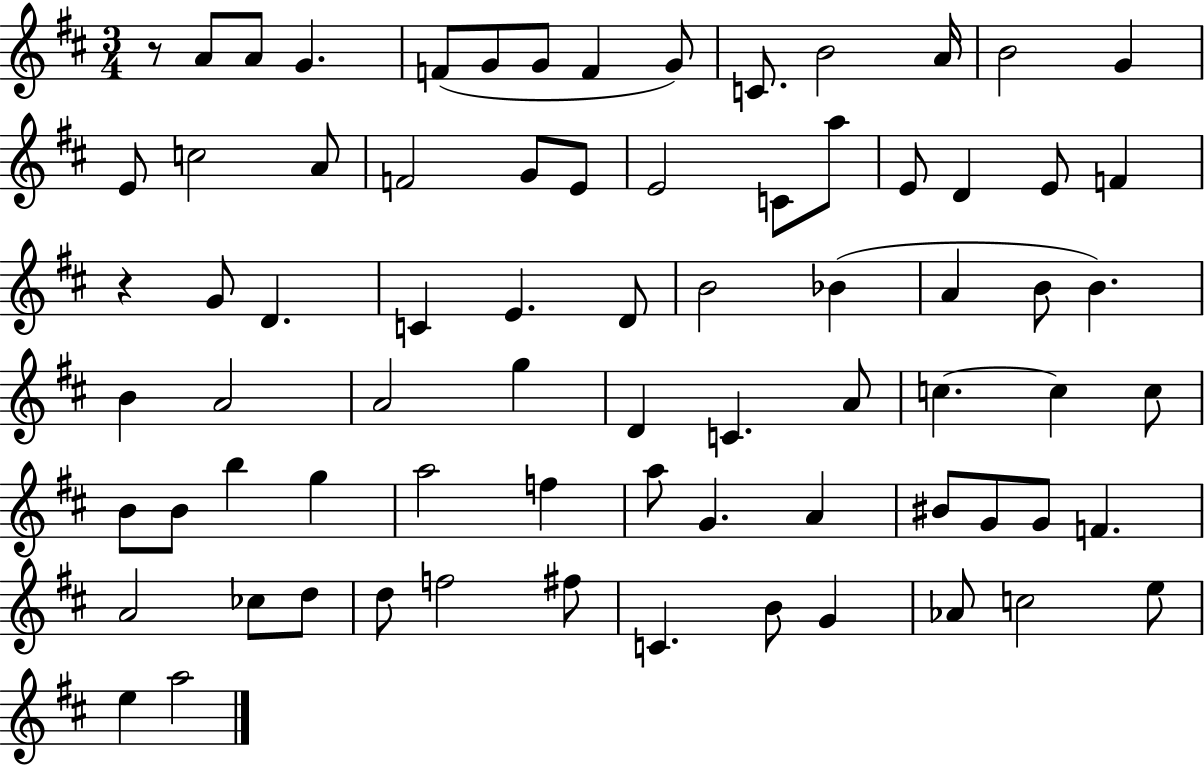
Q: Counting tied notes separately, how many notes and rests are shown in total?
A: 75